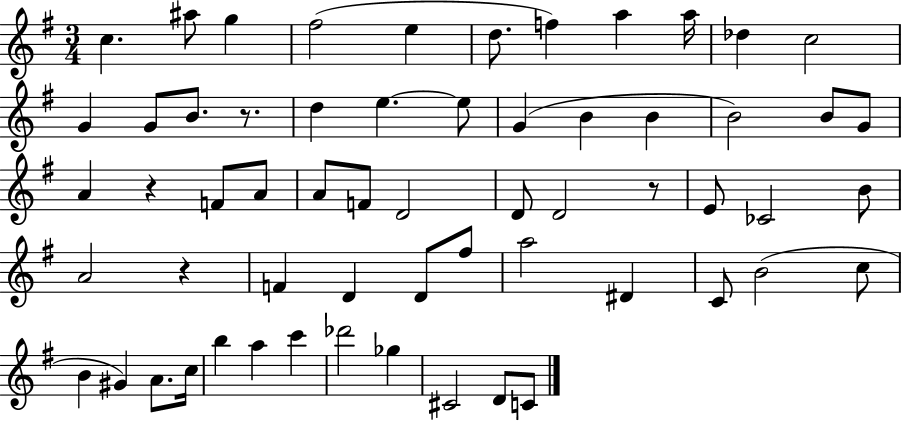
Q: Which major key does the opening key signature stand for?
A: G major